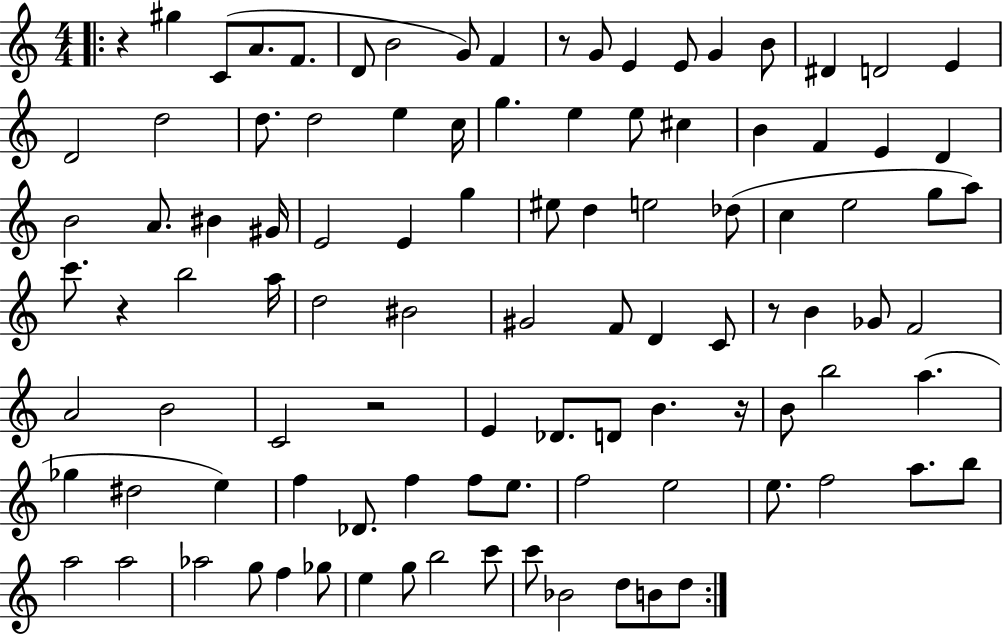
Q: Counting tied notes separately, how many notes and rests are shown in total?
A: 102